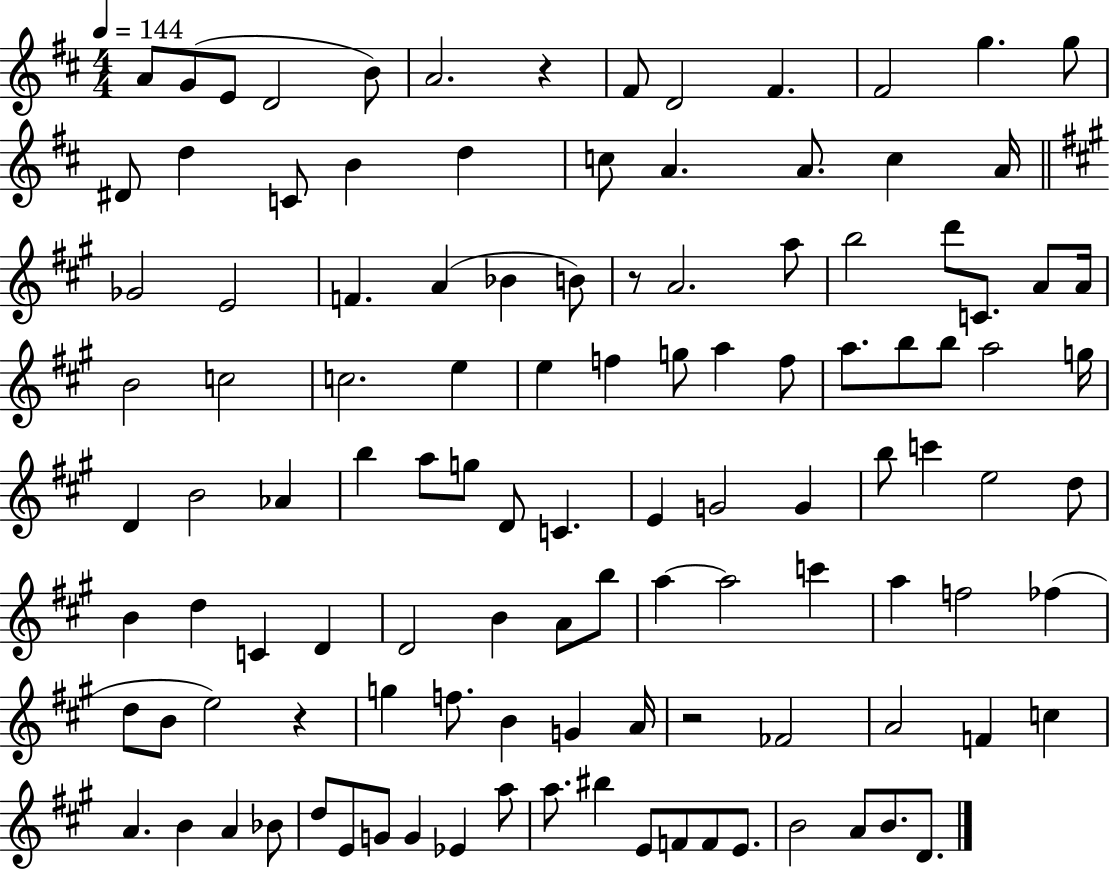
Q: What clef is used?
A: treble